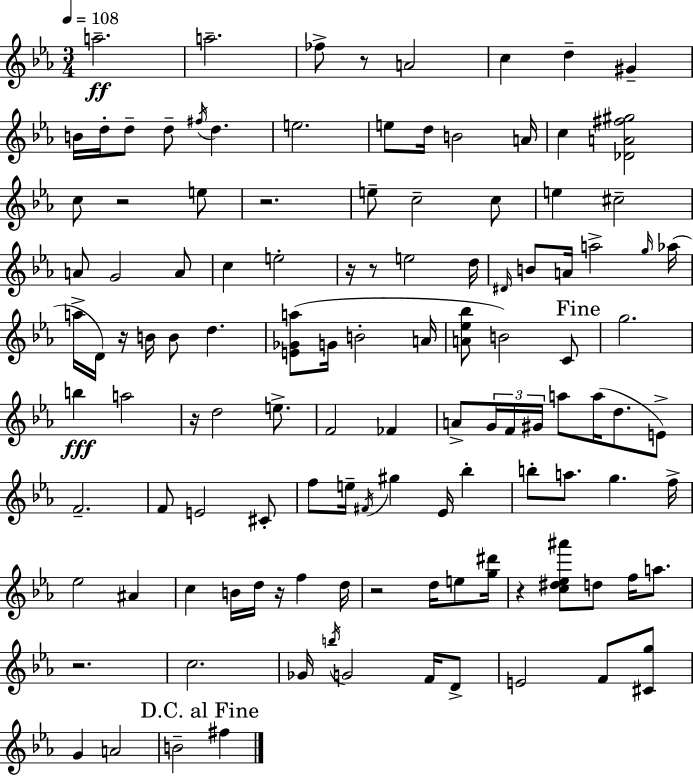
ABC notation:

X:1
T:
M:3/4
L:1/8
Q:1/4=108
K:Cm
!ff!!tenuto!=a6 | !tenuto!=a6 | !accent!_f z =A4 | c2 !tenuto!d2 !tenuto!^G2 |
=B/2 .d/2 !tenuto!d !tenuto!d {/^f/2} d3 | =e6 | =e d/2 =B4 =A/2 | c2 [_D=A^f^g]4 |
c z4 =e | z6 | !tenuto!=e !tenuto!c4 c | =e2 !tenuto!^c4 |
=A G4 =A | c2 .=e4 | z/2 z =e4 d/2 | {^D/2} =B =A/2 !accent!=a4 {g/2} (_a/2 |
!accent!=a/2 D/2) z/2 =B/2 =B d3 | ([=E_G=a] =G/2 .=B4 =A/2 | [=Aeb] =B4) C "^Fine"| g6 |
!fff!=b2 =a4 | z/2 d4 !accent!=e3/2 | F4 _F2 | !accent!=A (3G/2 F/2 ^G/2 =a (=a/2 d3/2 !accent!=E) |
!tenuto!F6 | F =E4 .^C | f !tenuto!=e/2 {/^F/2} ^g2 _E/2 .b2 | .=b =a3/2 g3 !accent!f/2 |
e4 ^A2 | c2 =B/2 d/2 z/2 f2 d/2 | z4 d/2 =e [g^d']/2 | z2 [c^de^a'] =d f/2 =a3/2 |
z6 | c6 | _G/2 {/=b/2} =G4 F/2 !accent!D | =E4 F [^Cg] |
G2 =A4 | !tenuto!=B4 ^f2 "^D.C. al Fine"|]